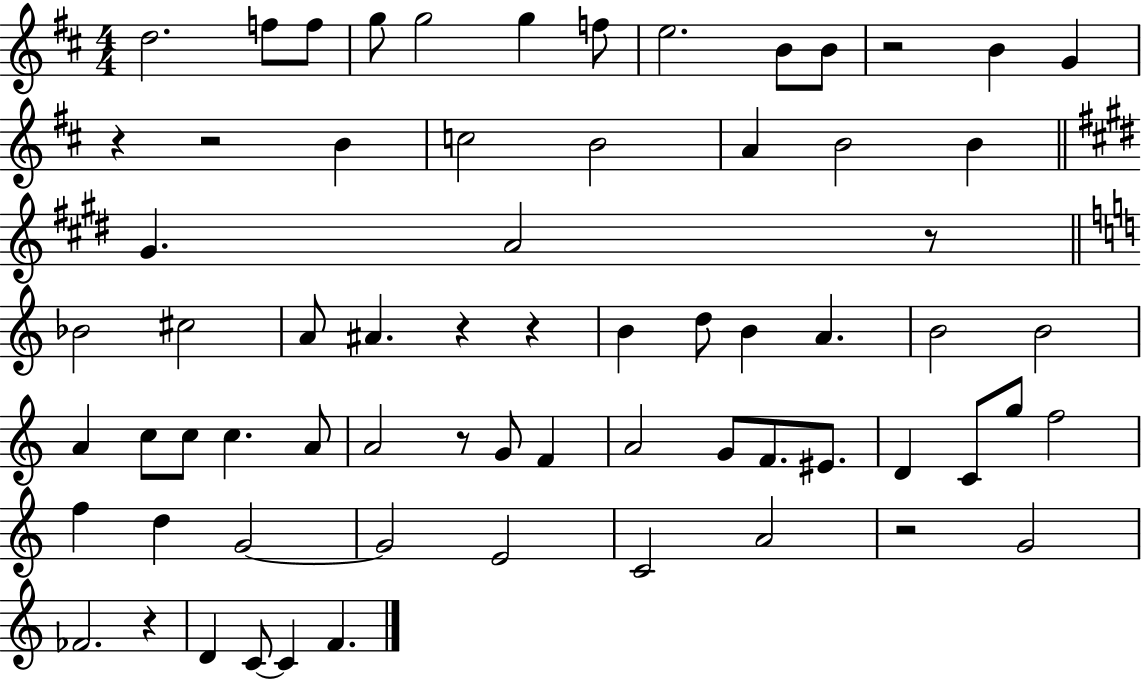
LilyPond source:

{
  \clef treble
  \numericTimeSignature
  \time 4/4
  \key d \major
  d''2. f''8 f''8 | g''8 g''2 g''4 f''8 | e''2. b'8 b'8 | r2 b'4 g'4 | \break r4 r2 b'4 | c''2 b'2 | a'4 b'2 b'4 | \bar "||" \break \key e \major gis'4. a'2 r8 | \bar "||" \break \key c \major bes'2 cis''2 | a'8 ais'4. r4 r4 | b'4 d''8 b'4 a'4. | b'2 b'2 | \break a'4 c''8 c''8 c''4. a'8 | a'2 r8 g'8 f'4 | a'2 g'8 f'8. eis'8. | d'4 c'8 g''8 f''2 | \break f''4 d''4 g'2~ | g'2 e'2 | c'2 a'2 | r2 g'2 | \break fes'2. r4 | d'4 c'8~ c'4 f'4. | \bar "|."
}